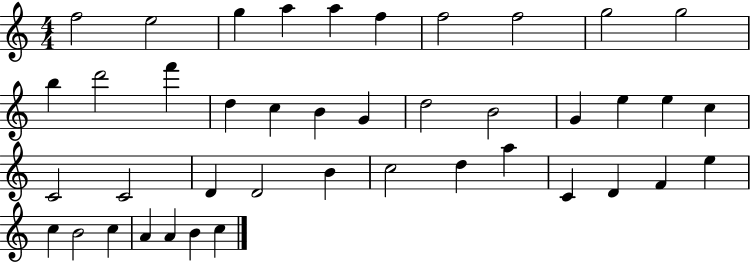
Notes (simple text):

F5/h E5/h G5/q A5/q A5/q F5/q F5/h F5/h G5/h G5/h B5/q D6/h F6/q D5/q C5/q B4/q G4/q D5/h B4/h G4/q E5/q E5/q C5/q C4/h C4/h D4/q D4/h B4/q C5/h D5/q A5/q C4/q D4/q F4/q E5/q C5/q B4/h C5/q A4/q A4/q B4/q C5/q